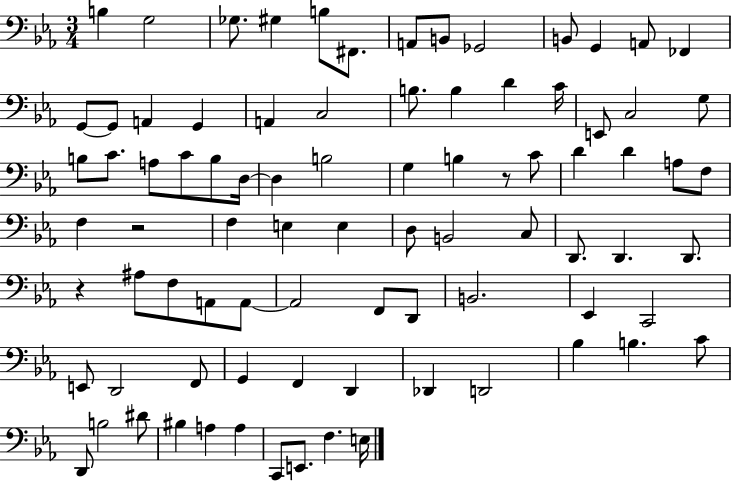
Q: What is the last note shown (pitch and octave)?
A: E3